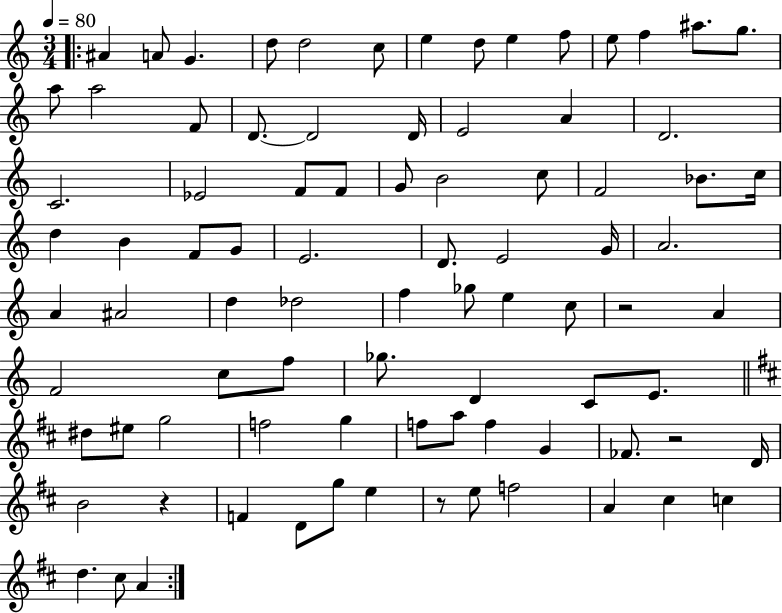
A#4/q A4/e G4/q. D5/e D5/h C5/e E5/q D5/e E5/q F5/e E5/e F5/q A#5/e. G5/e. A5/e A5/h F4/e D4/e. D4/h D4/s E4/h A4/q D4/h. C4/h. Eb4/h F4/e F4/e G4/e B4/h C5/e F4/h Bb4/e. C5/s D5/q B4/q F4/e G4/e E4/h. D4/e. E4/h G4/s A4/h. A4/q A#4/h D5/q Db5/h F5/q Gb5/e E5/q C5/e R/h A4/q F4/h C5/e F5/e Gb5/e. D4/q C4/e E4/e. D#5/e E#5/e G5/h F5/h G5/q F5/e A5/e F5/q G4/q Fb4/e. R/h D4/s B4/h R/q F4/q D4/e G5/e E5/q R/e E5/e F5/h A4/q C#5/q C5/q D5/q. C#5/e A4/q